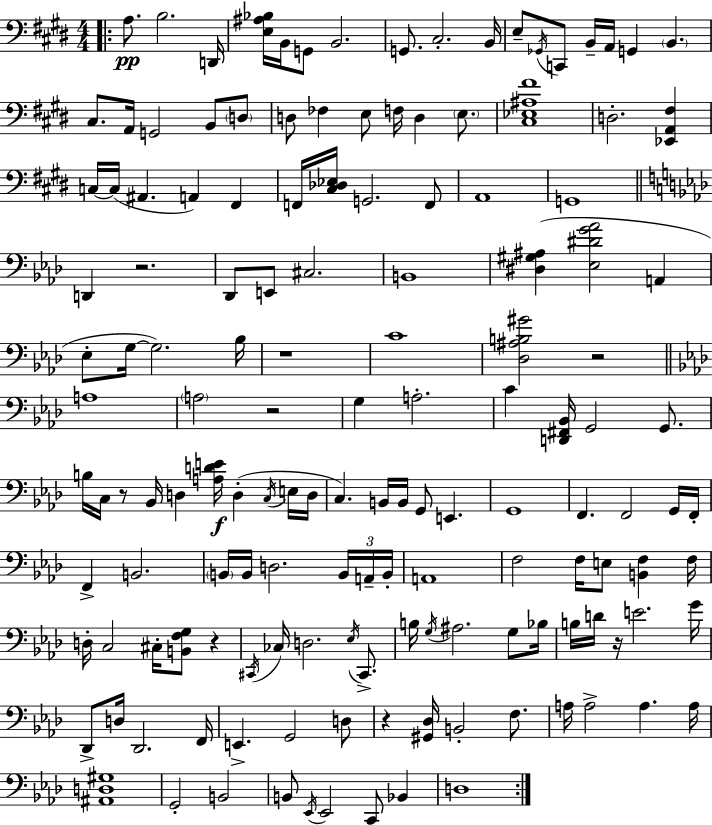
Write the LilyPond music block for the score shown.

{
  \clef bass
  \numericTimeSignature
  \time 4/4
  \key e \major
  \repeat volta 2 { \bar ".|:" a8.\pp b2. d,16 | <e ais bes>16 b,16 g,8 b,2. | g,8. cis2.-. b,16 | e8-- \acciaccatura { ges,16 } c,8 b,16-- a,16 g,4 \parenthesize b,4. | \break cis8. a,16 g,2 b,8 \parenthesize d8 | d8 fes4 e8 f16 d4 \parenthesize e8. | <cis ees ais fis'>1 | d2.-. <ees, a, fis>4 | \break c16~ c16( ais,4. a,4) fis,4 | f,16 <cis des ees>16 g,2. f,8 | a,1 | g,1 | \break \bar "||" \break \key f \minor d,4 r2. | des,8 e,8 cis2. | b,1 | <dis gis ais>4( <ees dis' g' aes'>2 a,4 | \break ees8-. g16~ g2.) bes16 | r1 | c'1 | <des ais b gis'>2 r2 | \break \bar "||" \break \key f \minor a1 | \parenthesize a2 r2 | g4 a2.-. | c'4 <d, fis, bes,>16 g,2 g,8. | \break b16 c16 r8 bes,16 d4 <a d' e'>16\f d4-.( \acciaccatura { c16 } e16 d16 | c4.) b,16 b,16 g,8 e,4. | g,1 | f,4. f,2 g,16 f,16-. | \break f,4-> b,2. | \parenthesize b,16 b,16 d2. \tuplet 3/2 { b,16 a,16-- b,16-. } | a,1 | f2 f16 e8 <b, f>4 f16 | \break d16-. c2 cis16-. <b, f g>8 r4 | \acciaccatura { cis,16 } ces16 d2. \acciaccatura { ees16 } cis,8.-> | b16 \acciaccatura { g16 } ais2. g8 bes16 | b16 d'16 r16 e'2. g'16 | \break des,8-> d16 des,2. f,16 | e,4.-> g,2 d8 | r4 <gis, des>16 b,2-. f8. | a16 a2-> a4. a16 | \break <ais, d gis>1 | g,2-. b,2 | b,8 \acciaccatura { ees,16 } ees,2 c,8 bes,4 | d1 | \break }
}